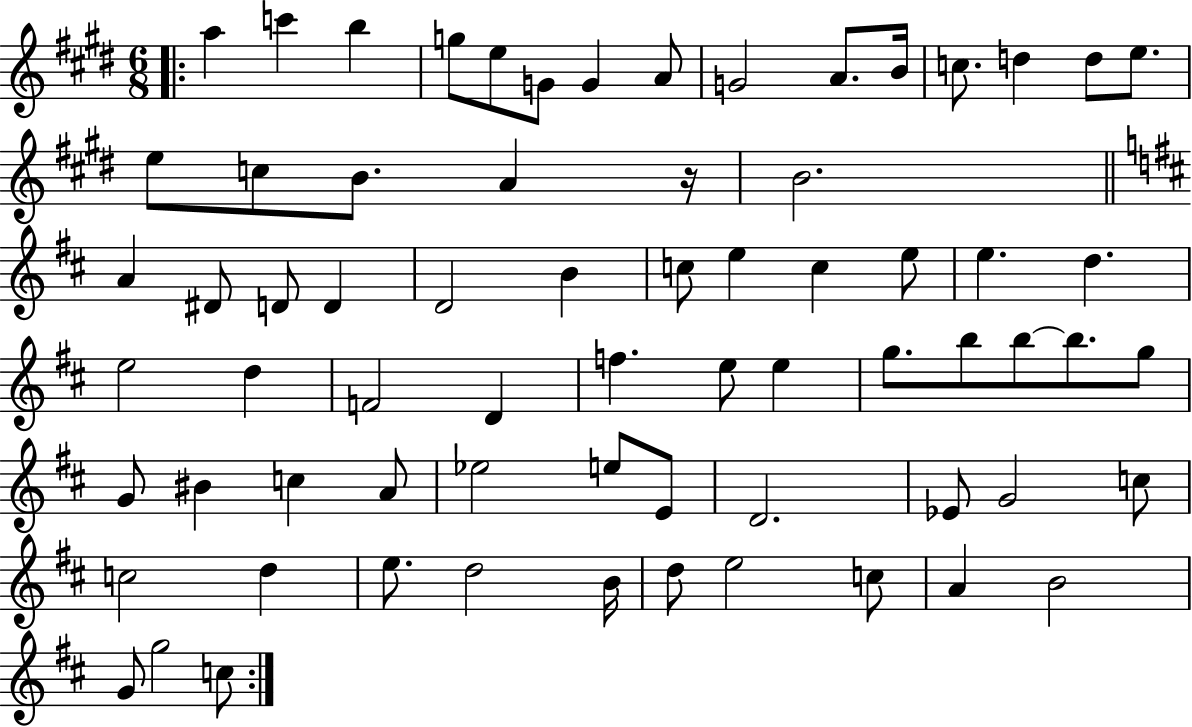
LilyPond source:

{
  \clef treble
  \numericTimeSignature
  \time 6/8
  \key e \major
  \repeat volta 2 { \bar ".|:" a''4 c'''4 b''4 | g''8 e''8 g'8 g'4 a'8 | g'2 a'8. b'16 | c''8. d''4 d''8 e''8. | \break e''8 c''8 b'8. a'4 r16 | b'2. | \bar "||" \break \key b \minor a'4 dis'8 d'8 d'4 | d'2 b'4 | c''8 e''4 c''4 e''8 | e''4. d''4. | \break e''2 d''4 | f'2 d'4 | f''4. e''8 e''4 | g''8. b''8 b''8~ b''8. g''8 | \break g'8 bis'4 c''4 a'8 | ees''2 e''8 e'8 | d'2. | ees'8 g'2 c''8 | \break c''2 d''4 | e''8. d''2 b'16 | d''8 e''2 c''8 | a'4 b'2 | \break g'8 g''2 c''8 | }
}